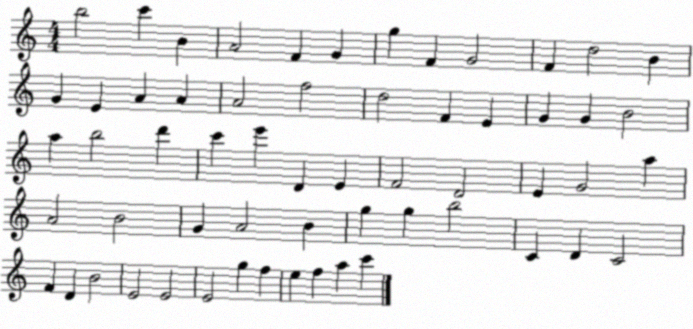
X:1
T:
M:4/4
L:1/8
K:C
b4 c'2 B2 | A4 F2 G2 | g2 F2 G4 | F2 d4 B2 |
G2 E2 A2 A2 | A4 f4 | d4 F2 E2 | G2 G2 B4 |
a2 b4 d'2 | c'2 e'2 D2 E2 | F4 D4 | E2 G4 a2 |
A4 B4 | G2 A4 B2 | g2 g2 b4 | C2 D2 C4 |
F2 D2 B4 | E4 E4 | E4 g2 f2 | e2 f2 a2 c'2 |]